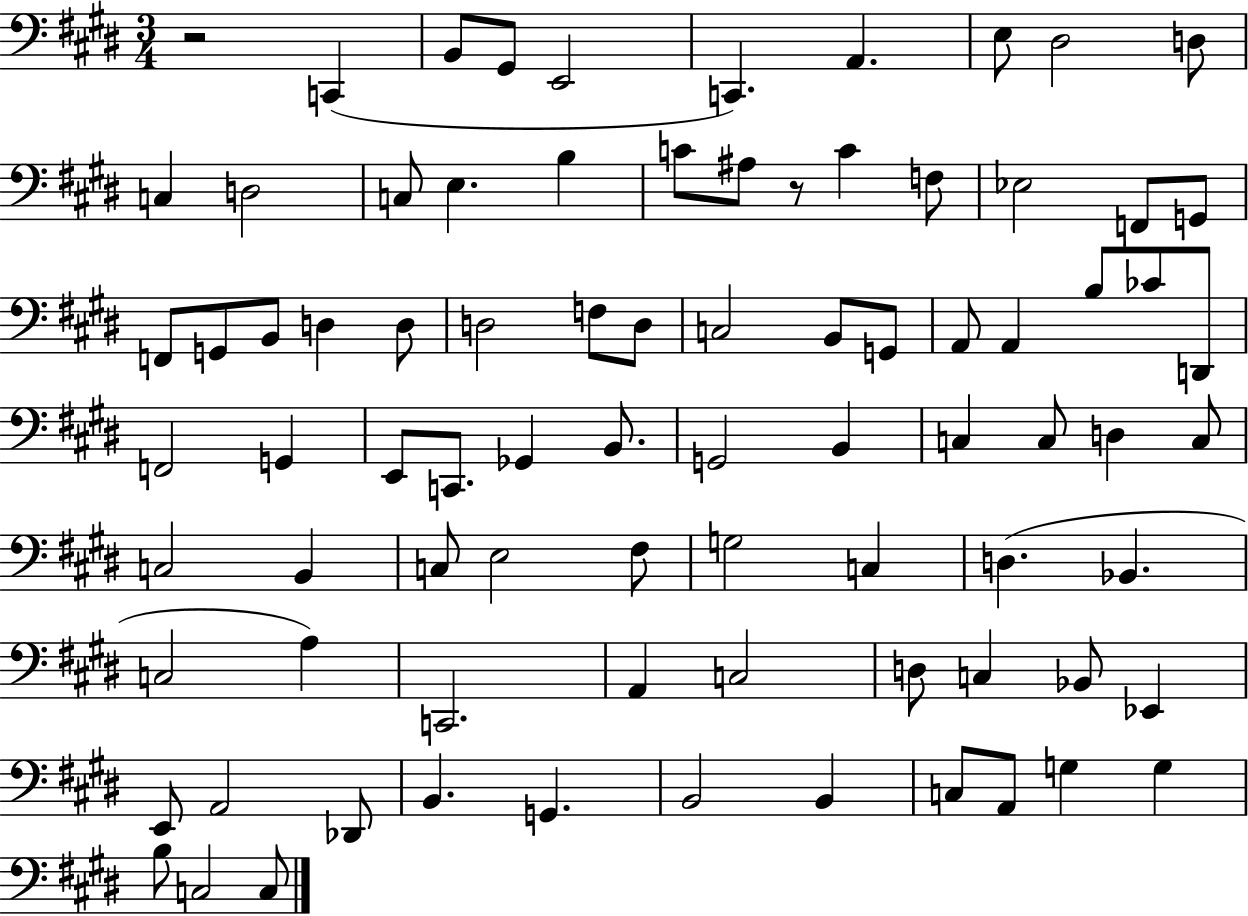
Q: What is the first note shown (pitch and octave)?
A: C2